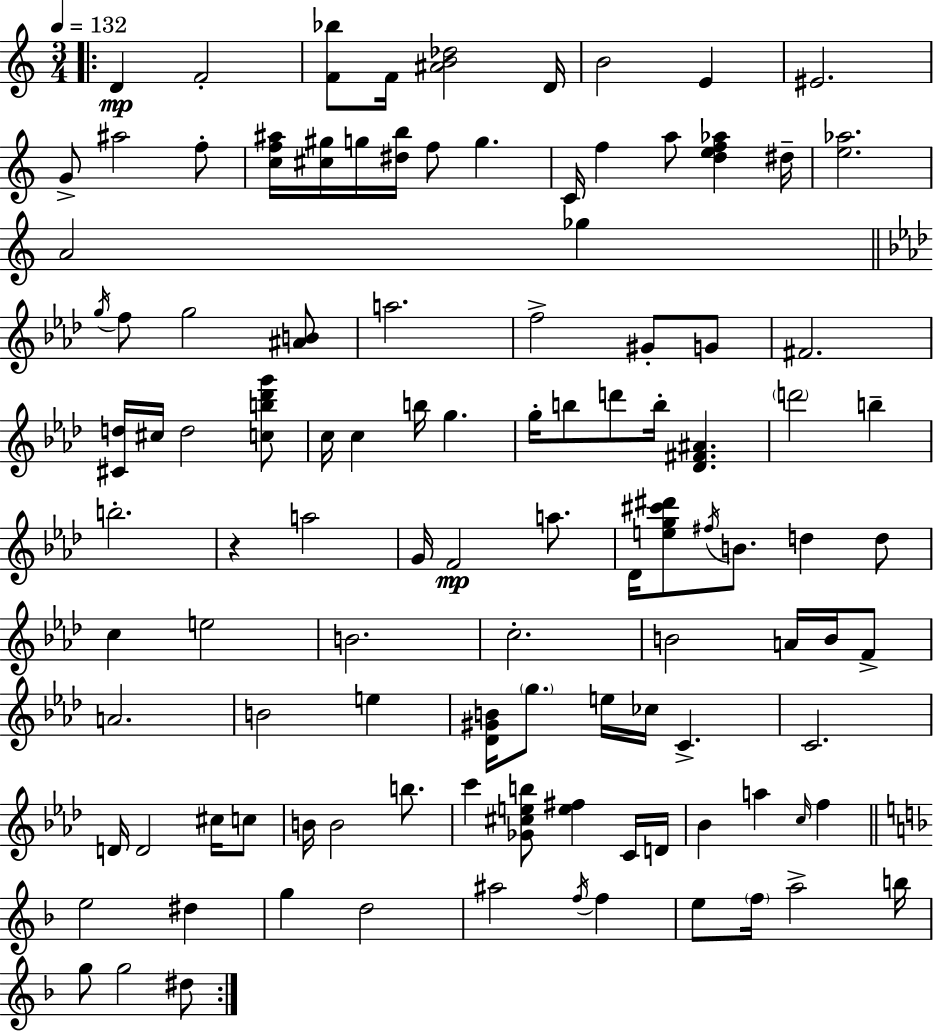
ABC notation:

X:1
T:
M:3/4
L:1/8
Q:1/4=132
K:Am
|: !mp!D2 .F4 | [F_b] F/2 [^A=B_d]4 =D/2 | B4 E2 | ^E6 |
!accent!G ^a4 .f | [cf^a]/2 [^c^g]/2 =g/2 [^db]/2 f =g3 | C/2 f2 a [def_a]2 !tenuto!^d/2 | [e_a]6 |
A4 _g2 ||
K:Fm
{/g/2} f g4 [^A=B] | =a6 | !accent!f4 .^G =G | ^F6 |
[^C=d]/2 ^c/2 =d4 [=c=b_d'g'] | c/2 c2 =b/2 g3 | .g/2 =b =d' .=b/2 [_D^F^A]3 | =d'4 !tenuto!=b2 |
.=b6 | z2 =a4 | G/2 !mp!F4 =a3/2 | D/2 [=eg^c'^d'] {/^f/2} =B3/2 =d2 =d |
c2 =e4 | =B6 | .c6 | =B4 =A/2 =B/2 !accent!F |
=A6 | =B4 =e2 | [D^G=B]/2 =g3/2 =e/2 _c/2 !accent!=C3 | C6 |
=D/2 =D4 ^c/2 =c | =B/2 =B4 =b3/2 | c'2 [_G^c=e=b] [=e^f]2 =C/2 =D/2 | B2 =a2 {c/2} f2 ||
K:F
e4 ^d2 | g2 d4 | ^a4 {/f/2} f2 | e f/2 !accent!a4 =b/2 |
g g4 ^d :|